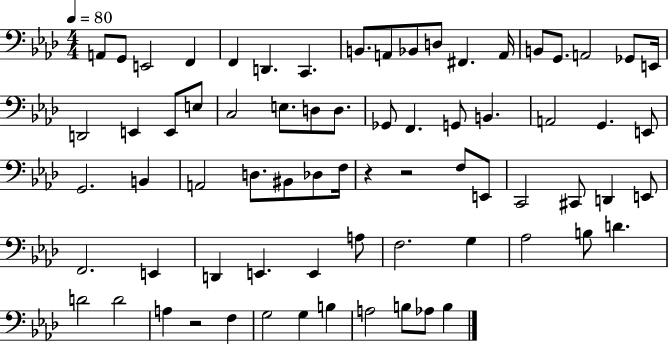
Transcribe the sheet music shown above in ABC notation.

X:1
T:
M:4/4
L:1/8
Q:1/4=80
K:Ab clef=bass
=A,, G,, =E,,4 F,,2 | F,,2 =D,,3 C,,3 | =B,,3/2 =A,, _B,, =D, ^F,,3 =A,,/2 | =B,, G,,3/2 =A,,4 _G,, =E,,/2 |
=D,,4 =E,,2 =E,, =E, | C,4 =E,3/2 =D, =D,3/2 | _G,, F,,3 =G,, =B,,3 | =A,,4 G,,3 =E,, |
G,,6 =B,,2 | =A,,4 =D,3/2 ^B,, _D, F,/2 | z2 z4 F, =E,, | C,,4 ^C,, =D,,2 =E,, |
F,,6 =E,,2 | =D,,2 =E,,3 =E,,2 =A, | F,6 G,2 | A,4 =B, =D3 |
=D4 =D4 | =A,2 z4 F,2 | G,4 G,2 =B,2 | =A,4 =B, _A, =B,2 |]